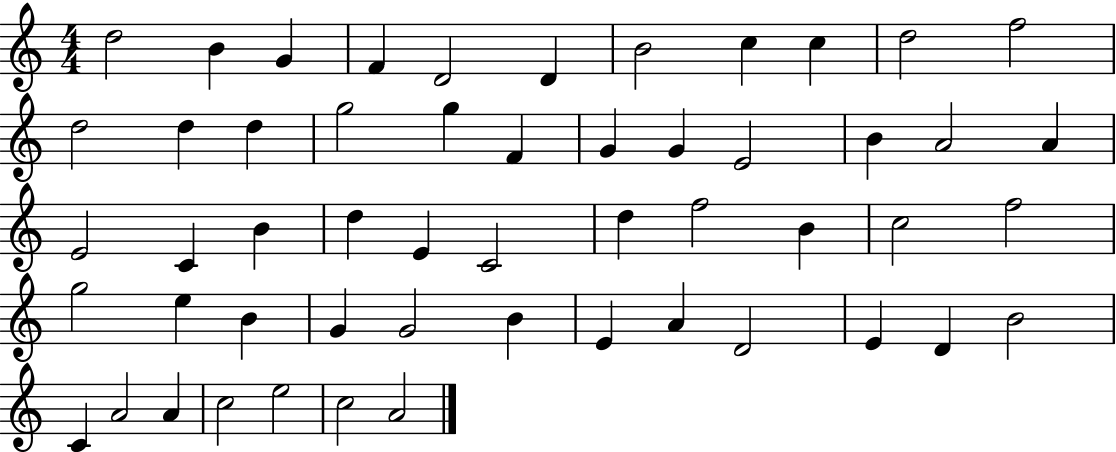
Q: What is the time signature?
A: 4/4